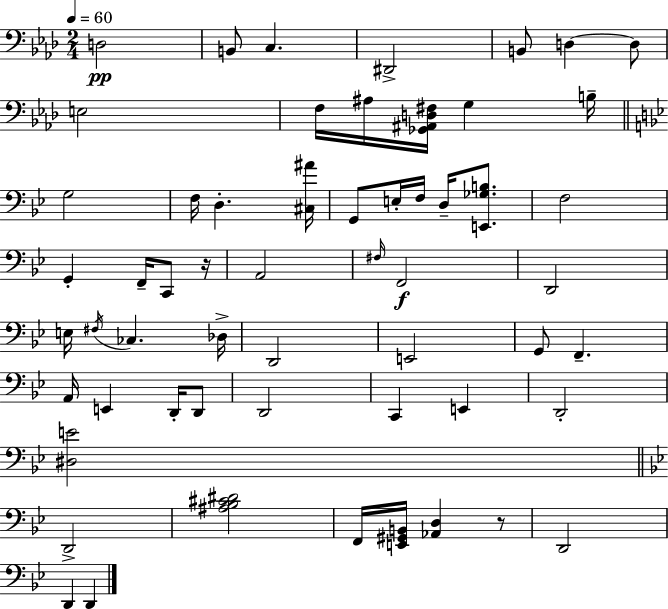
X:1
T:
M:2/4
L:1/8
Q:1/4=60
K:Ab clef=bass
!pp!=D,4 | =B,, C,3 | !accent!^D,,4 | =B,, =D,2- =D, |
=E,4 | F,/2 ^A,/2 [_G,,^A,,=D,^F,]/2 =G,2 !tenuto!=B,/2 ||
K:Bb clef=bass
G,4 | F,/2 .D,3 [^C,^A]/2 | G,, .=E,/2 F,/2 !tenuto!D,/2 [=E,,_G,=B,]3/2 | F,4 |
.G,,2 !tenuto!F,,/2 C,, z/2 | A,,4 | {^F,/2} !f!=F,,4 | D,,4 |
=E,/2 {/^F,/2} _C,3 !accent!_D,/2 | D,,4 | =E,,4 | G,, !tenuto!F,,3 |
A,,/2 =E,,2 .D,,/2 D,, | D,,4 | C,,2 =E,,2 | .D,,4 |
[^D,=E]4 ||
K:Gm clef=bass
!accent!D,,4 | [^A,B,^C^D]4 | F,,/2 [=E,,^G,,=B,,]/2 [_A,,D,]2 z | D,,4 |
D,,2 D,,2 |]